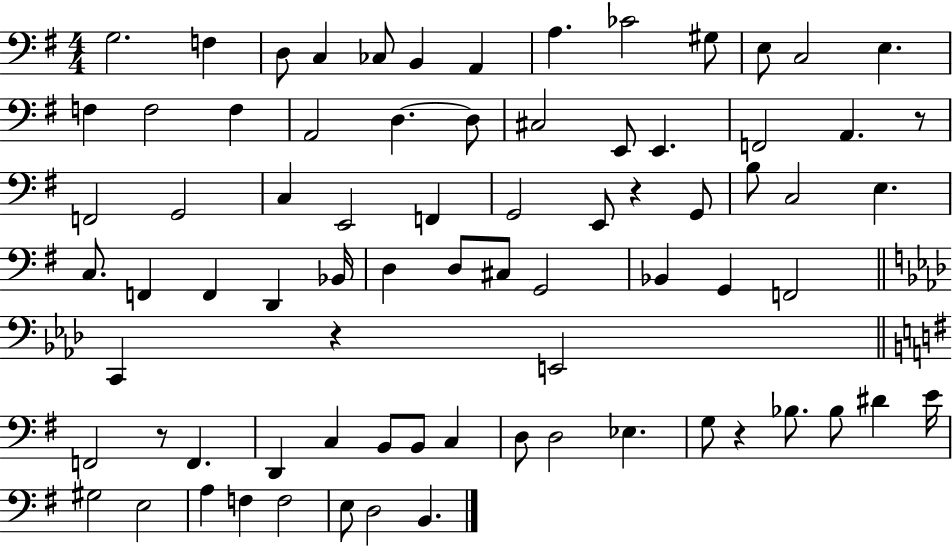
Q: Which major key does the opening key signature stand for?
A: G major